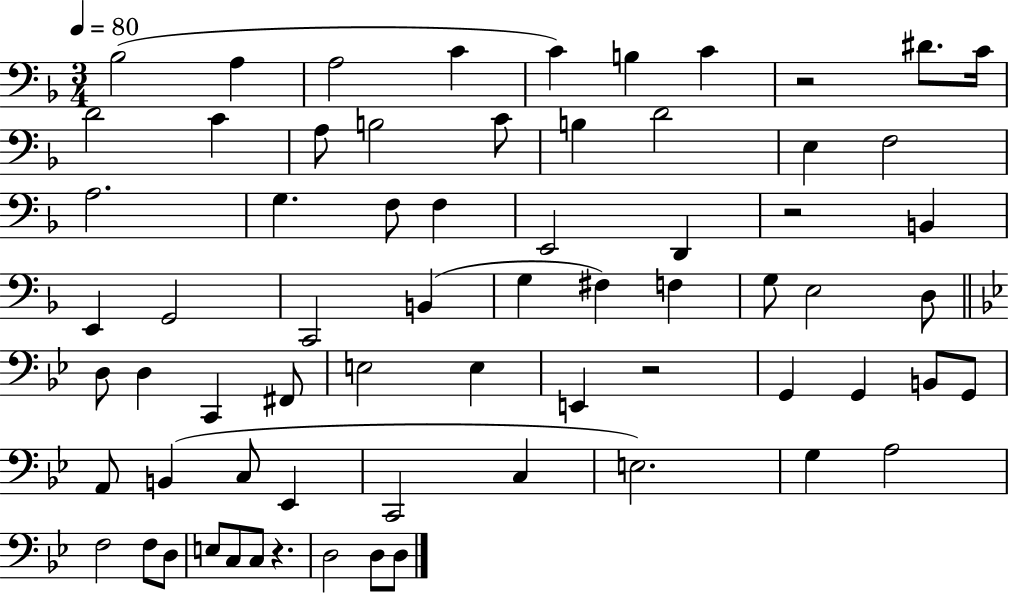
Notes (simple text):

Bb3/h A3/q A3/h C4/q C4/q B3/q C4/q R/h D#4/e. C4/s D4/h C4/q A3/e B3/h C4/e B3/q D4/h E3/q F3/h A3/h. G3/q. F3/e F3/q E2/h D2/q R/h B2/q E2/q G2/h C2/h B2/q G3/q F#3/q F3/q G3/e E3/h D3/e D3/e D3/q C2/q F#2/e E3/h E3/q E2/q R/h G2/q G2/q B2/e G2/e A2/e B2/q C3/e Eb2/q C2/h C3/q E3/h. G3/q A3/h F3/h F3/e D3/e E3/e C3/e C3/e R/q. D3/h D3/e D3/e